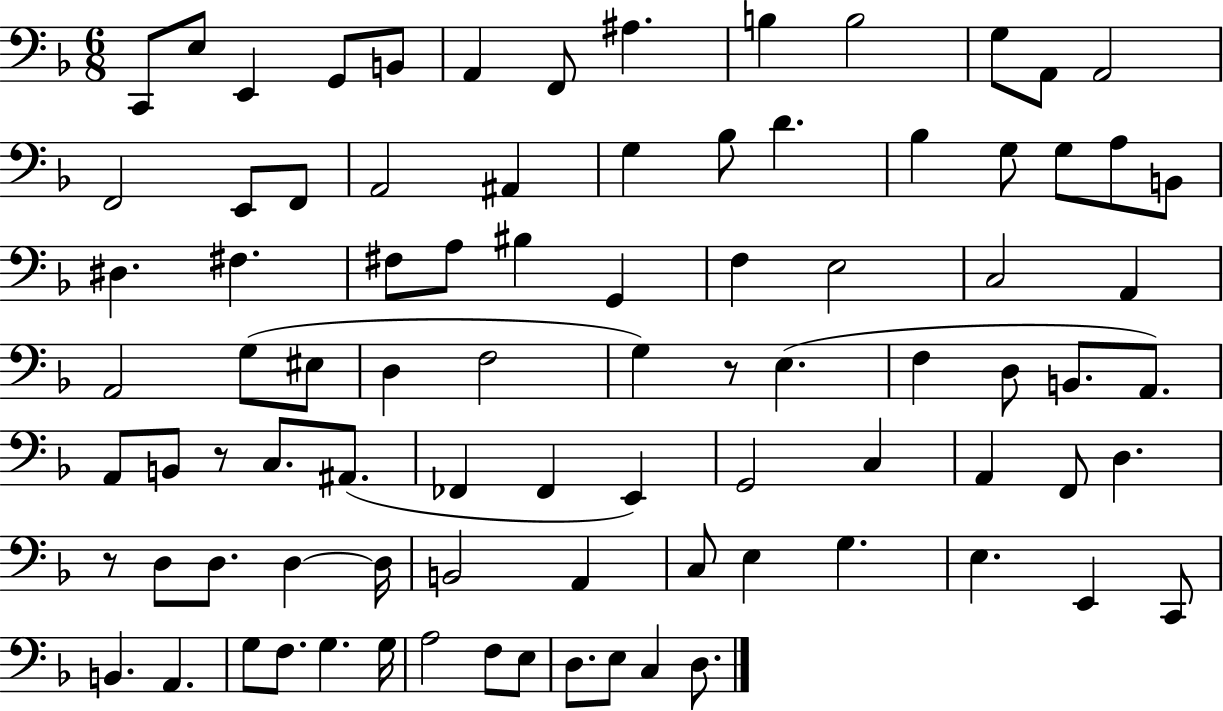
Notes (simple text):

C2/e E3/e E2/q G2/e B2/e A2/q F2/e A#3/q. B3/q B3/h G3/e A2/e A2/h F2/h E2/e F2/e A2/h A#2/q G3/q Bb3/e D4/q. Bb3/q G3/e G3/e A3/e B2/e D#3/q. F#3/q. F#3/e A3/e B#3/q G2/q F3/q E3/h C3/h A2/q A2/h G3/e E#3/e D3/q F3/h G3/q R/e E3/q. F3/q D3/e B2/e. A2/e. A2/e B2/e R/e C3/e. A#2/e. Fb2/q Fb2/q E2/q G2/h C3/q A2/q F2/e D3/q. R/e D3/e D3/e. D3/q D3/s B2/h A2/q C3/e E3/q G3/q. E3/q. E2/q C2/e B2/q. A2/q. G3/e F3/e. G3/q. G3/s A3/h F3/e E3/e D3/e. E3/e C3/q D3/e.